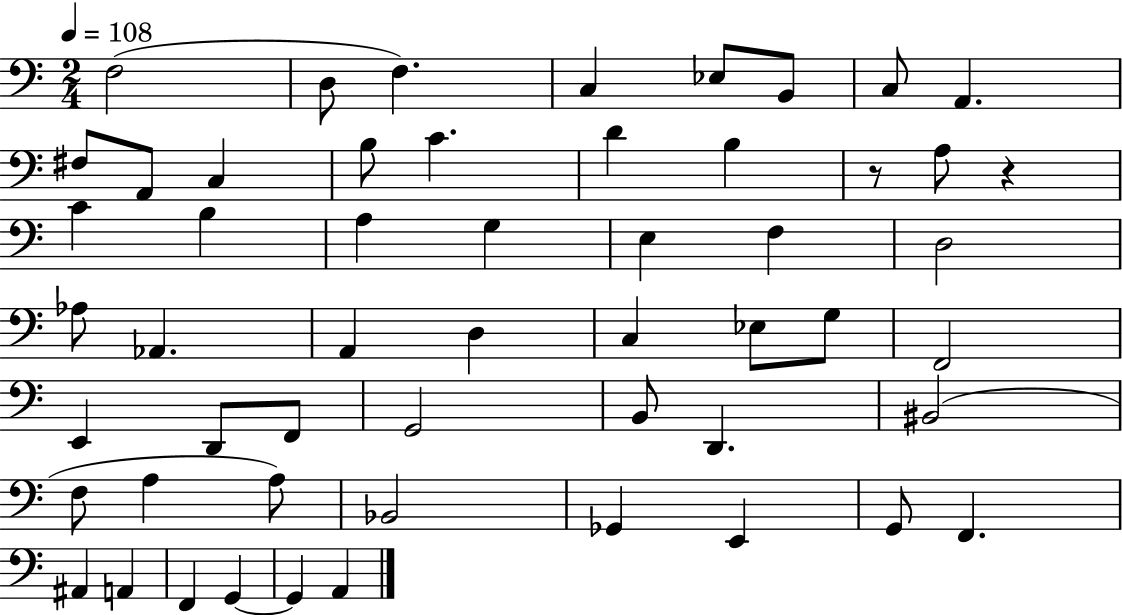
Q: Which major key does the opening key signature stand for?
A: C major